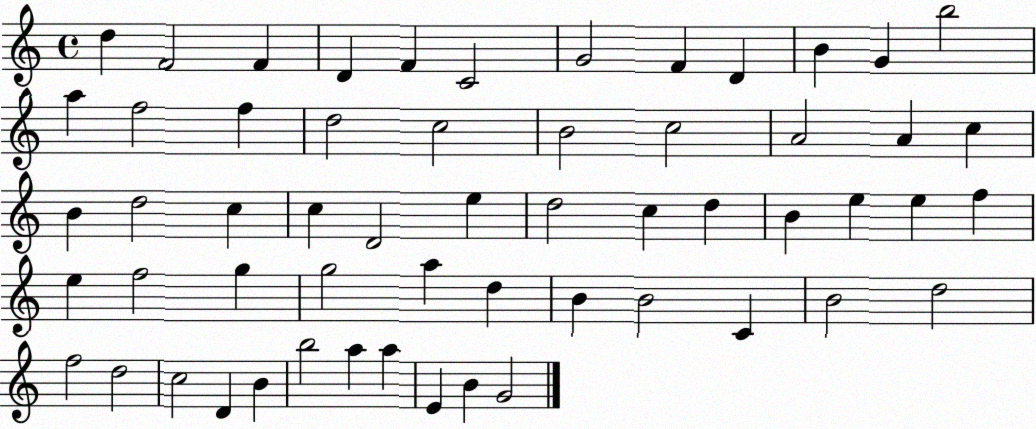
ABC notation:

X:1
T:
M:C
L:1/8
K:C
d2 F4 F2 | D2 F2 C4 | G4 F2 D2 | B2 G2 b4 |
a2 f4 f2 | d4 c4 | B4 c4 | A4 A2 c2 |
B2 d4 c2 | c2 D4 e2 | d4 c2 d2 | B2 e2 e2 f2 |
e2 f4 g2 | g4 a2 d2 | B2 B4 C2 | B4 d4 |
f4 d4 | c4 D2 B2 | b4 a2 a2 | E2 B2 G4 |]